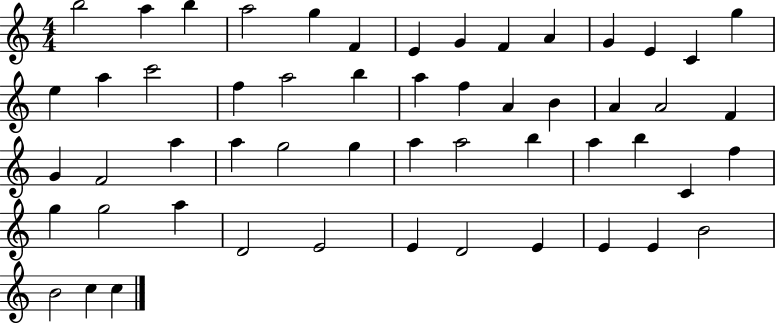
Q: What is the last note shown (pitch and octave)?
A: C5